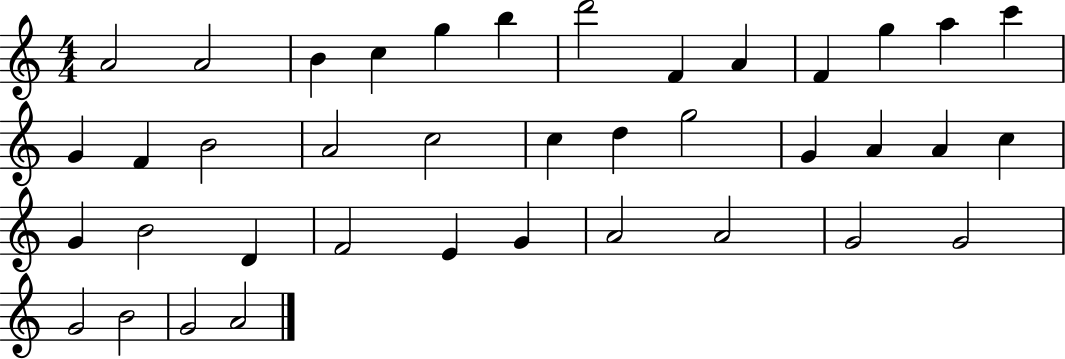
A4/h A4/h B4/q C5/q G5/q B5/q D6/h F4/q A4/q F4/q G5/q A5/q C6/q G4/q F4/q B4/h A4/h C5/h C5/q D5/q G5/h G4/q A4/q A4/q C5/q G4/q B4/h D4/q F4/h E4/q G4/q A4/h A4/h G4/h G4/h G4/h B4/h G4/h A4/h